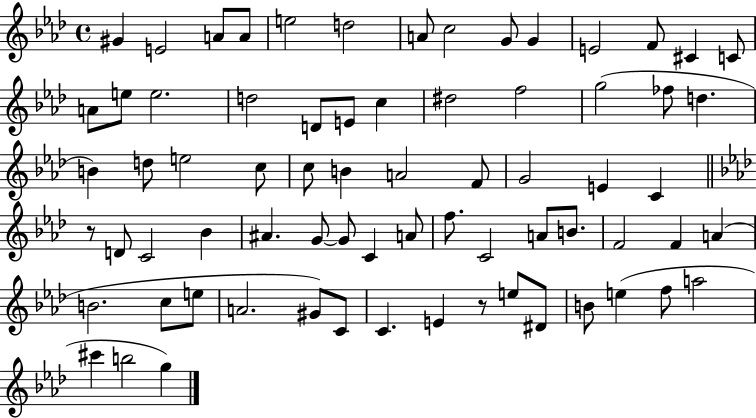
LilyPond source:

{
  \clef treble
  \time 4/4
  \defaultTimeSignature
  \key aes \major
  gis'4 e'2 a'8 a'8 | e''2 d''2 | a'8 c''2 g'8 g'4 | e'2 f'8 cis'4 c'8 | \break a'8 e''8 e''2. | d''2 d'8 e'8 c''4 | dis''2 f''2 | g''2( fes''8 d''4. | \break b'4) d''8 e''2 c''8 | c''8 b'4 a'2 f'8 | g'2 e'4 c'4 | \bar "||" \break \key aes \major r8 d'8 c'2 bes'4 | ais'4. g'8~ g'8 c'4 a'8 | f''8. c'2 a'8 b'8. | f'2 f'4 a'4( | \break b'2. c''8 e''8 | a'2. gis'8) c'8 | c'4. e'4 r8 e''8 dis'8 | b'8 e''4( f''8 a''2 | \break cis'''4 b''2 g''4) | \bar "|."
}